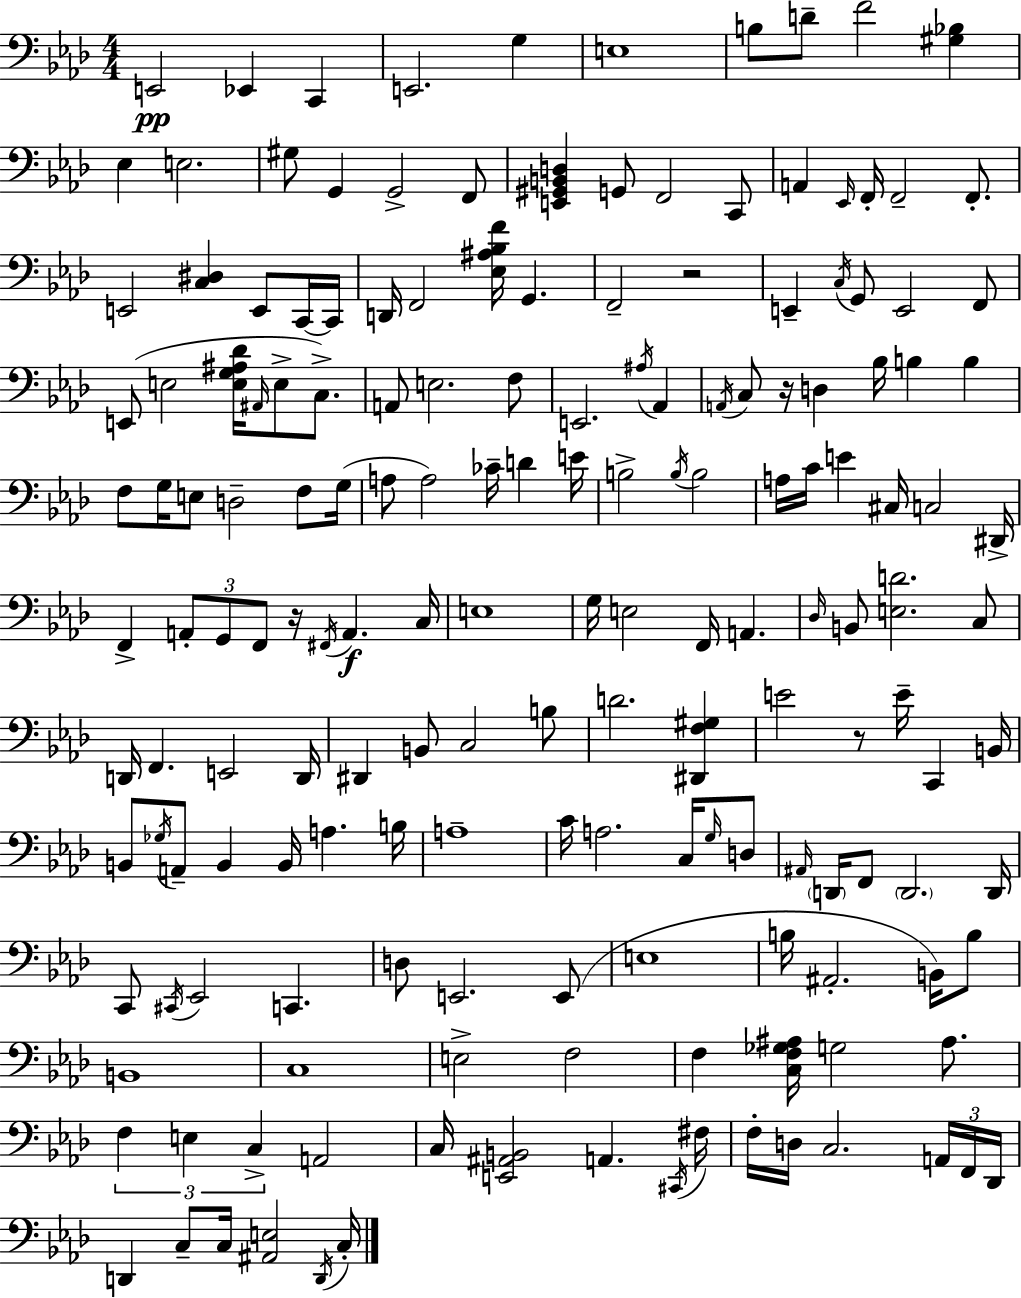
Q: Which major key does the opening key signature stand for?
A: Ab major